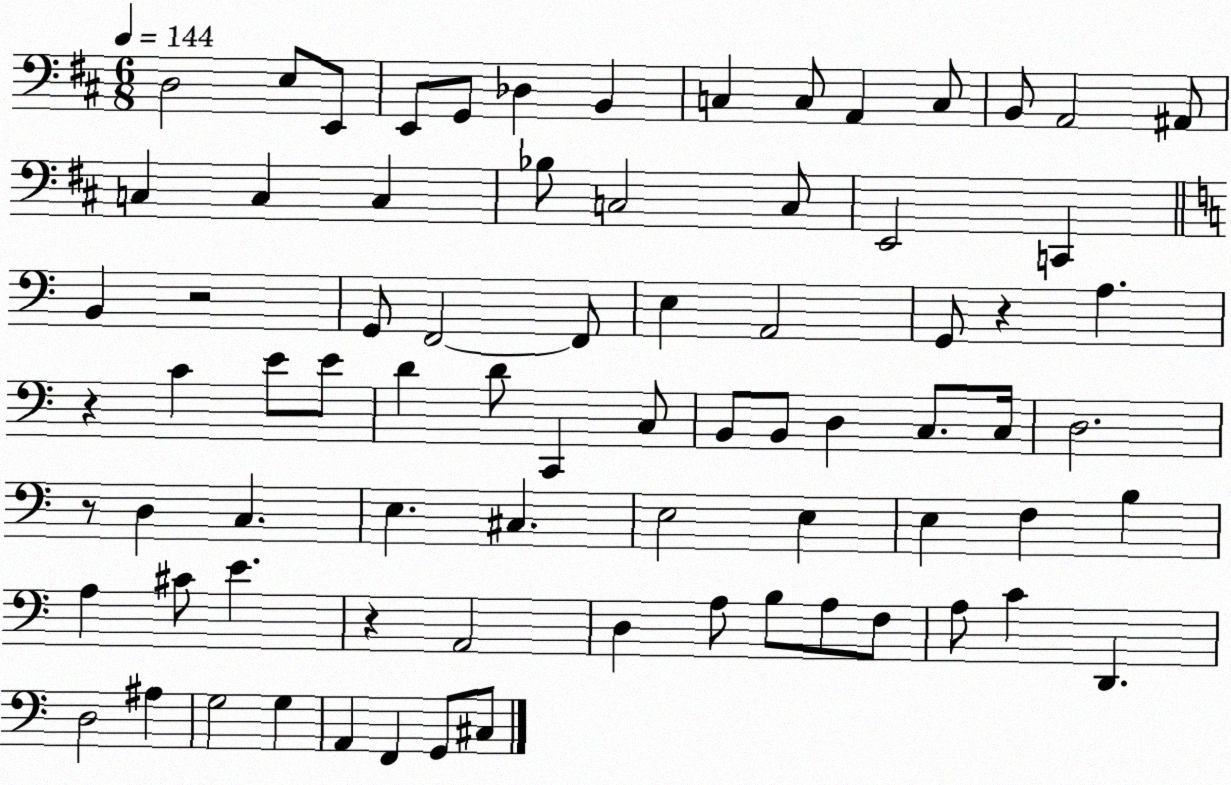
X:1
T:
M:6/8
L:1/8
Q:1/4=144
K:D clef=bass
D,4 E, E,, | E,, G,, _D,2 B,,2 | =C,2 =C, A,,2 =C, | B,, A,,4 ^A,, |
=C,2 =C,2 =C,2 | _B, =C,4 =C, | E,,4 =C,,2 ||
K:C clef=bass
B,,2 z4 | G,, F,,4- F,, | E,2 A,,4 | G,, z2 A,3 |
z2 C2 E E | D2 D C,,2 C, | B,, B,, D,2 C,3/2 C,/2 | D,6 |
z D,2 C,3 | E,3 ^C,3 | E,4 E,2 | E,2 F,2 B,2 |
A,2 ^C E3 | z2 A,,4 | D,2 A, B, A, F, | A, C2 D,,3 |
D,4 ^A,2 | G,4 G,2 | A,,2 F,,2 G,, ^C, |]